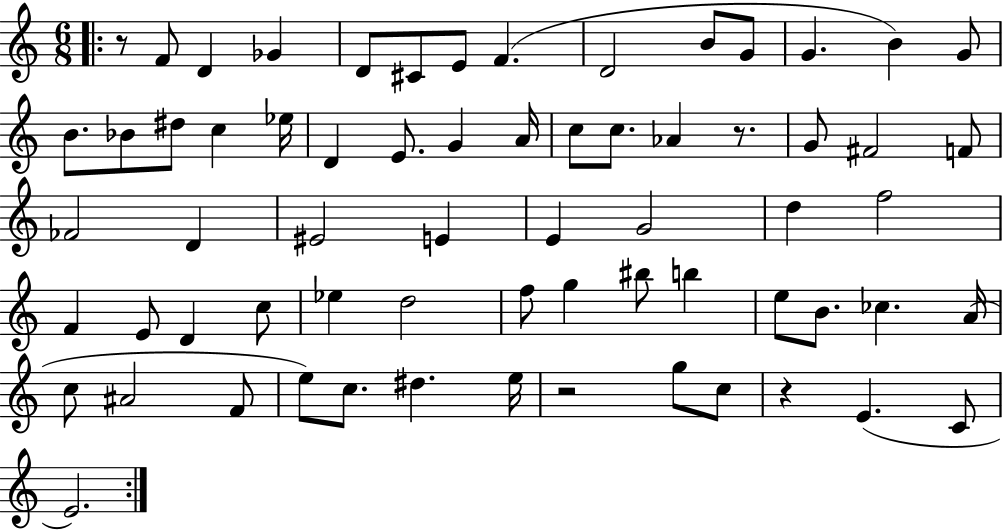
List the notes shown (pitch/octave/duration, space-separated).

R/e F4/e D4/q Gb4/q D4/e C#4/e E4/e F4/q. D4/h B4/e G4/e G4/q. B4/q G4/e B4/e. Bb4/e D#5/e C5/q Eb5/s D4/q E4/e. G4/q A4/s C5/e C5/e. Ab4/q R/e. G4/e F#4/h F4/e Fb4/h D4/q E#4/h E4/q E4/q G4/h D5/q F5/h F4/q E4/e D4/q C5/e Eb5/q D5/h F5/e G5/q B#5/e B5/q E5/e B4/e. Cb5/q. A4/s C5/e A#4/h F4/e E5/e C5/e. D#5/q. E5/s R/h G5/e C5/e R/q E4/q. C4/e E4/h.